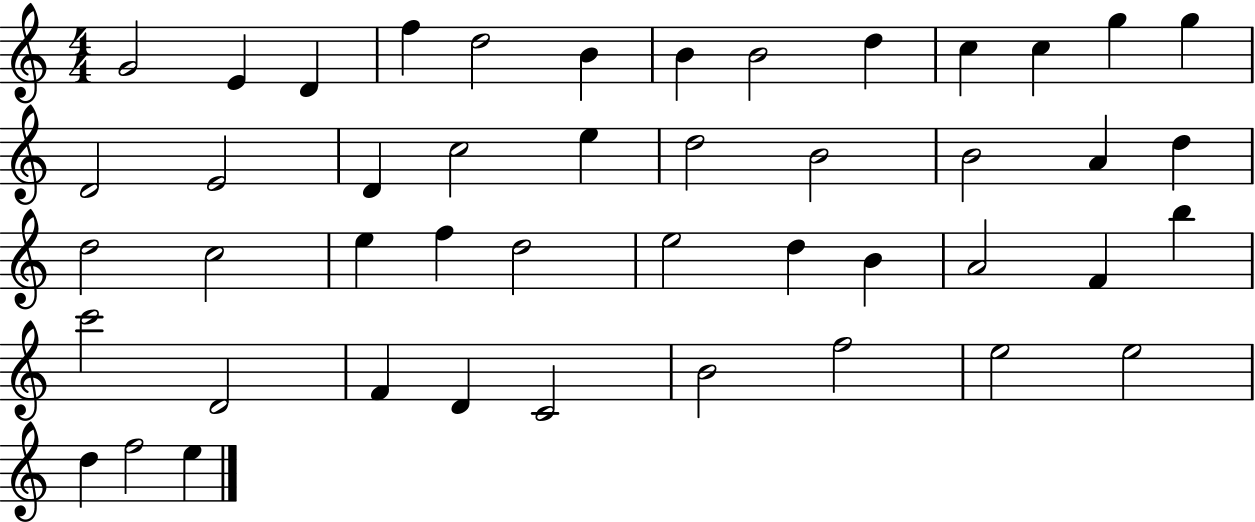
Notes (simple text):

G4/h E4/q D4/q F5/q D5/h B4/q B4/q B4/h D5/q C5/q C5/q G5/q G5/q D4/h E4/h D4/q C5/h E5/q D5/h B4/h B4/h A4/q D5/q D5/h C5/h E5/q F5/q D5/h E5/h D5/q B4/q A4/h F4/q B5/q C6/h D4/h F4/q D4/q C4/h B4/h F5/h E5/h E5/h D5/q F5/h E5/q